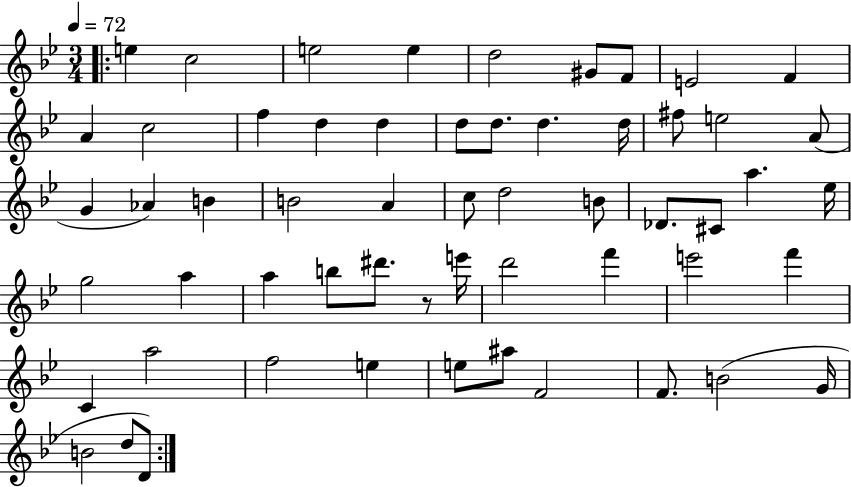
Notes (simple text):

E5/q C5/h E5/h E5/q D5/h G#4/e F4/e E4/h F4/q A4/q C5/h F5/q D5/q D5/q D5/e D5/e. D5/q. D5/s F#5/e E5/h A4/e G4/q Ab4/q B4/q B4/h A4/q C5/e D5/h B4/e Db4/e. C#4/e A5/q. Eb5/s G5/h A5/q A5/q B5/e D#6/e. R/e E6/s D6/h F6/q E6/h F6/q C4/q A5/h F5/h E5/q E5/e A#5/e F4/h F4/e. B4/h G4/s B4/h D5/e D4/e